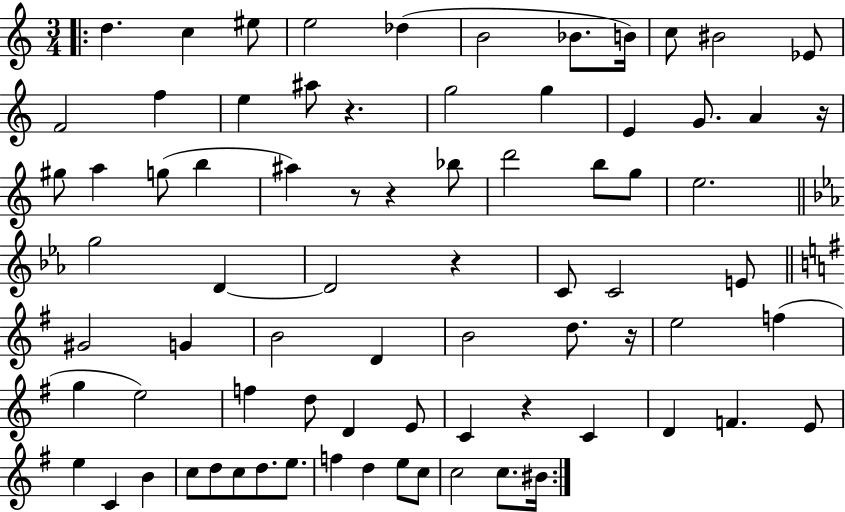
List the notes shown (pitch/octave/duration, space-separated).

D5/q. C5/q E#5/e E5/h Db5/q B4/h Bb4/e. B4/s C5/e B#4/h Eb4/e F4/h F5/q E5/q A#5/e R/q. G5/h G5/q E4/q G4/e. A4/q R/s G#5/e A5/q G5/e B5/q A#5/q R/e R/q Bb5/e D6/h B5/e G5/e E5/h. G5/h D4/q D4/h R/q C4/e C4/h E4/e G#4/h G4/q B4/h D4/q B4/h D5/e. R/s E5/h F5/q G5/q E5/h F5/q D5/e D4/q E4/e C4/q R/q C4/q D4/q F4/q. E4/e E5/q C4/q B4/q C5/e D5/e C5/e D5/e. E5/e. F5/q D5/q E5/e C5/e C5/h C5/e. B#4/s